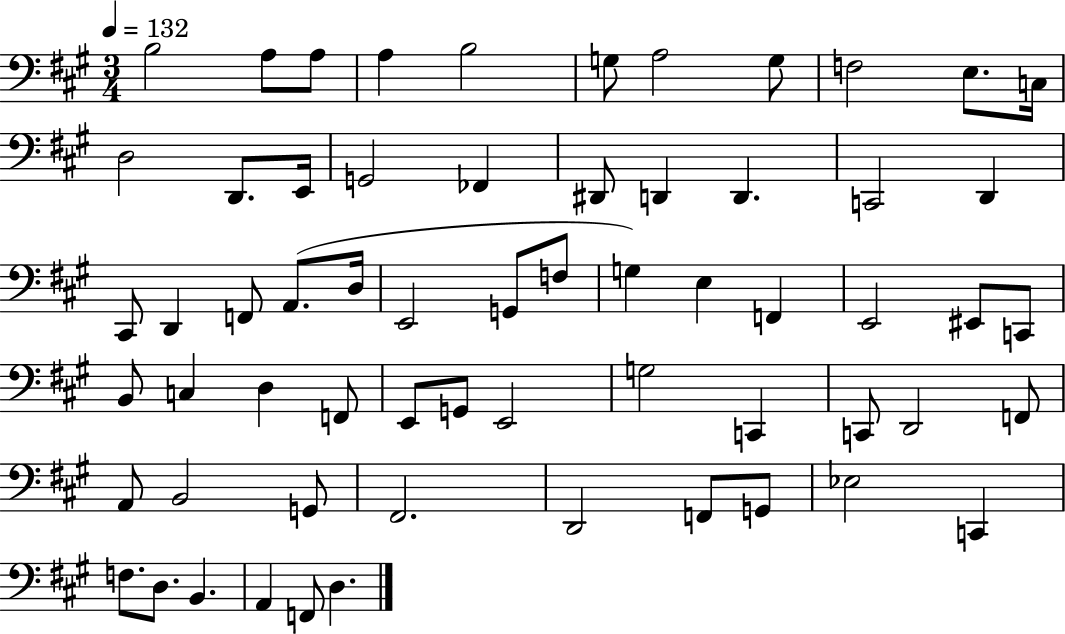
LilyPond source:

{
  \clef bass
  \numericTimeSignature
  \time 3/4
  \key a \major
  \tempo 4 = 132
  b2 a8 a8 | a4 b2 | g8 a2 g8 | f2 e8. c16 | \break d2 d,8. e,16 | g,2 fes,4 | dis,8 d,4 d,4. | c,2 d,4 | \break cis,8 d,4 f,8 a,8.( d16 | e,2 g,8 f8 | g4) e4 f,4 | e,2 eis,8 c,8 | \break b,8 c4 d4 f,8 | e,8 g,8 e,2 | g2 c,4 | c,8 d,2 f,8 | \break a,8 b,2 g,8 | fis,2. | d,2 f,8 g,8 | ees2 c,4 | \break f8. d8. b,4. | a,4 f,8 d4. | \bar "|."
}